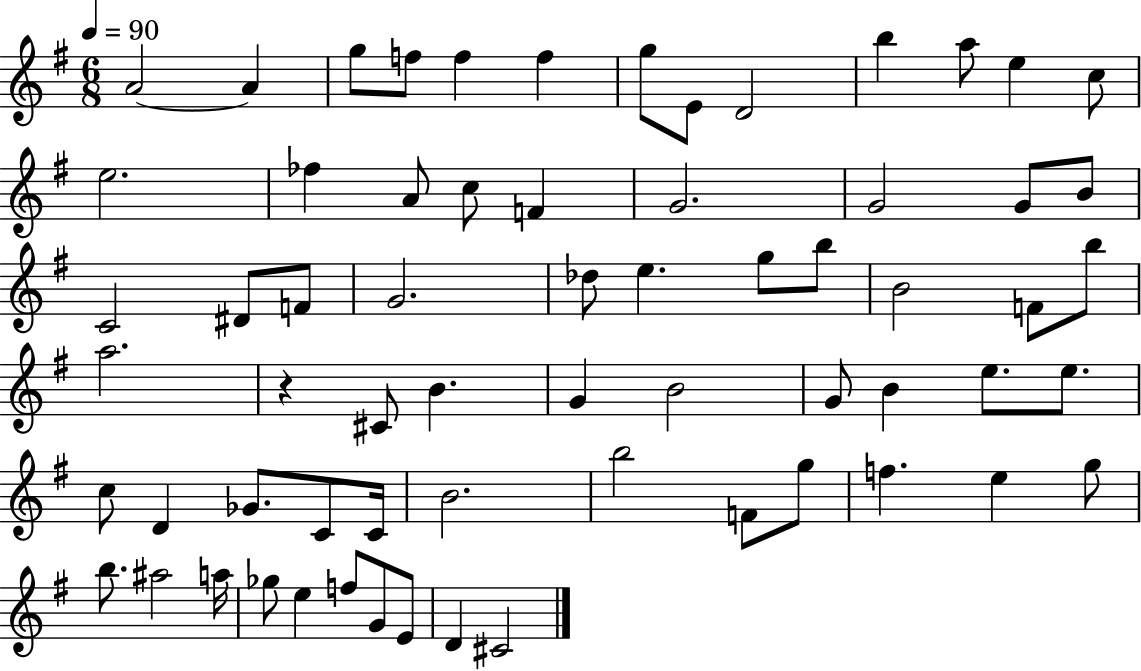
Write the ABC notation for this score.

X:1
T:
M:6/8
L:1/8
Q:1/4=90
K:G
A4- A2 | g =f =f2 =f2 | g E D4 | b2 a e2 c |
e6 | _f2 A c =F2 | G6 | G4 G B |
C4 ^D =F | G6 | _d e3 g b | B4 =F b |
a6 | z2 ^C B3 | G2 B4 | G B2 e3/2 e3/2 |
c D2 _G3/2 C C/2 | B6 | b4 =F g | =f3 e2 g |
b3/2 ^a4 =a/2 | _g e2 =f =G E | D2 ^C4 |]